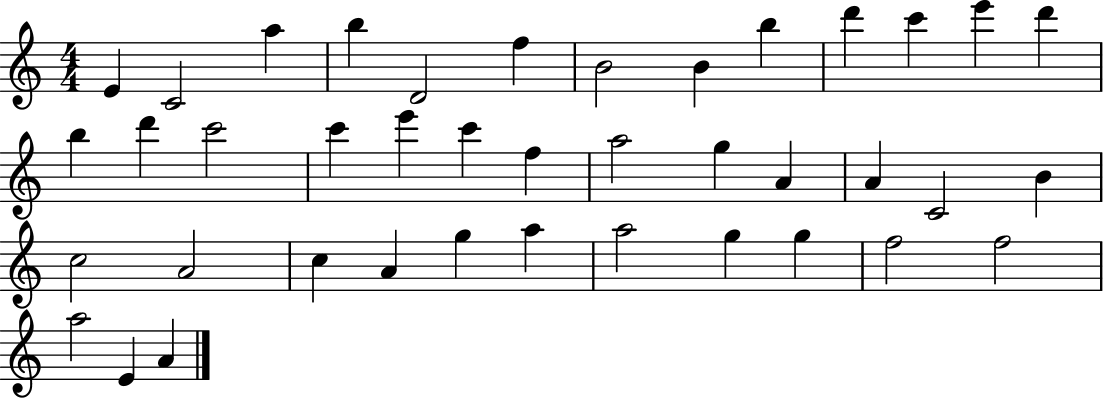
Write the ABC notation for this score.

X:1
T:
M:4/4
L:1/8
K:C
E2 C4 a2 | b2 D4 f2 | B4 B2 b2 | d'2 c'2 e'2 d'2 |
b2 d'2 c'4 | c'2 e'2 c'2 f2 | a4 g2 A2 | A2 C4 B2 |
c4 A4 | c2 A2 g2 a2 | a4 g2 g2 | f4 f4 |
a4 E2 A2 |]